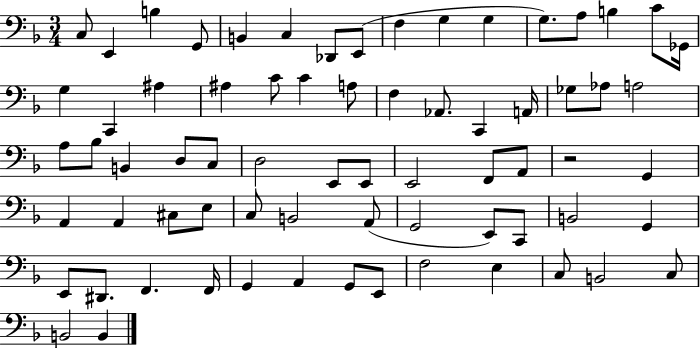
C3/e E2/q B3/q G2/e B2/q C3/q Db2/e E2/e F3/q G3/q G3/q G3/e. A3/e B3/q C4/e Gb2/s G3/q C2/q A#3/q A#3/q C4/e C4/q A3/e F3/q Ab2/e. C2/q A2/s Gb3/e Ab3/e A3/h A3/e Bb3/e B2/q D3/e C3/e D3/h E2/e E2/e E2/h F2/e A2/e R/h G2/q A2/q A2/q C#3/e E3/e C3/e B2/h A2/e G2/h E2/e C2/e B2/h G2/q E2/e D#2/e. F2/q. F2/s G2/q A2/q G2/e E2/e F3/h E3/q C3/e B2/h C3/e B2/h B2/q